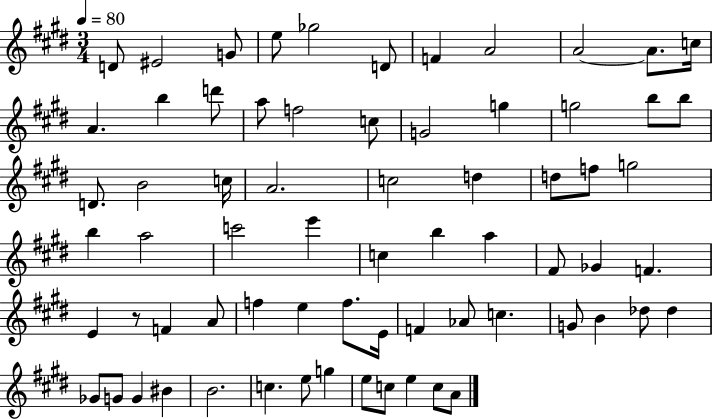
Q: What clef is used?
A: treble